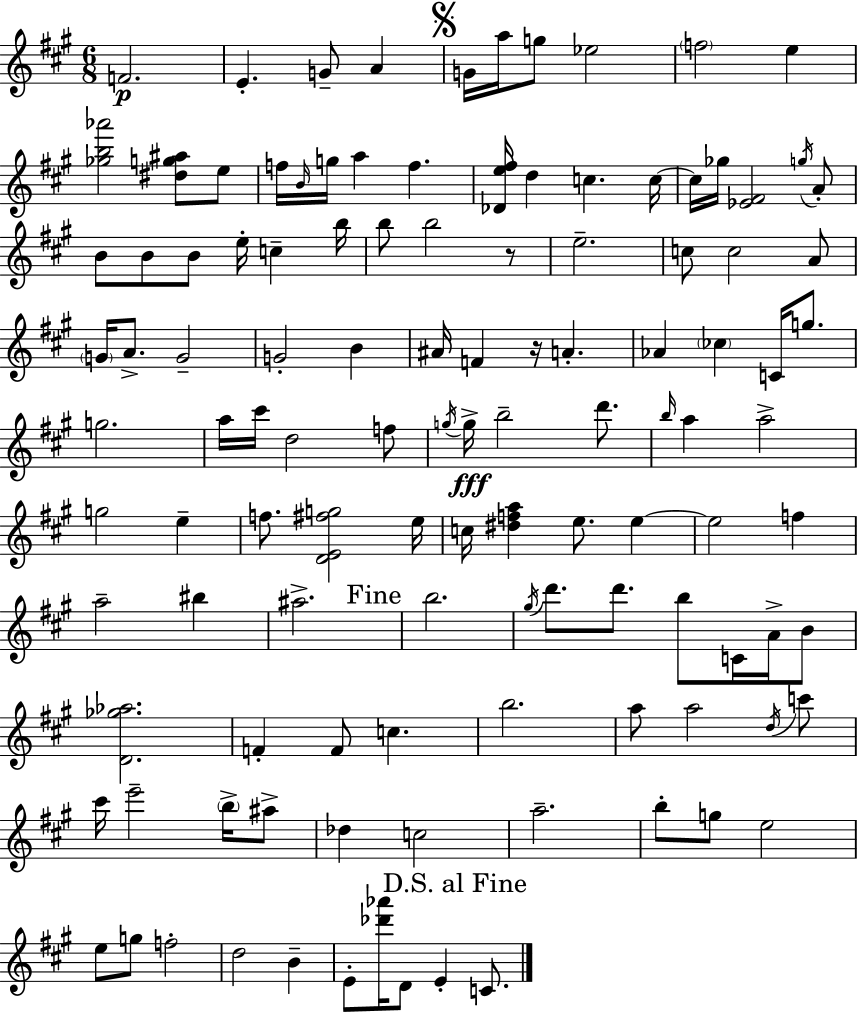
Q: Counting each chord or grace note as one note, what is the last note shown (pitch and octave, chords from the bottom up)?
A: C4